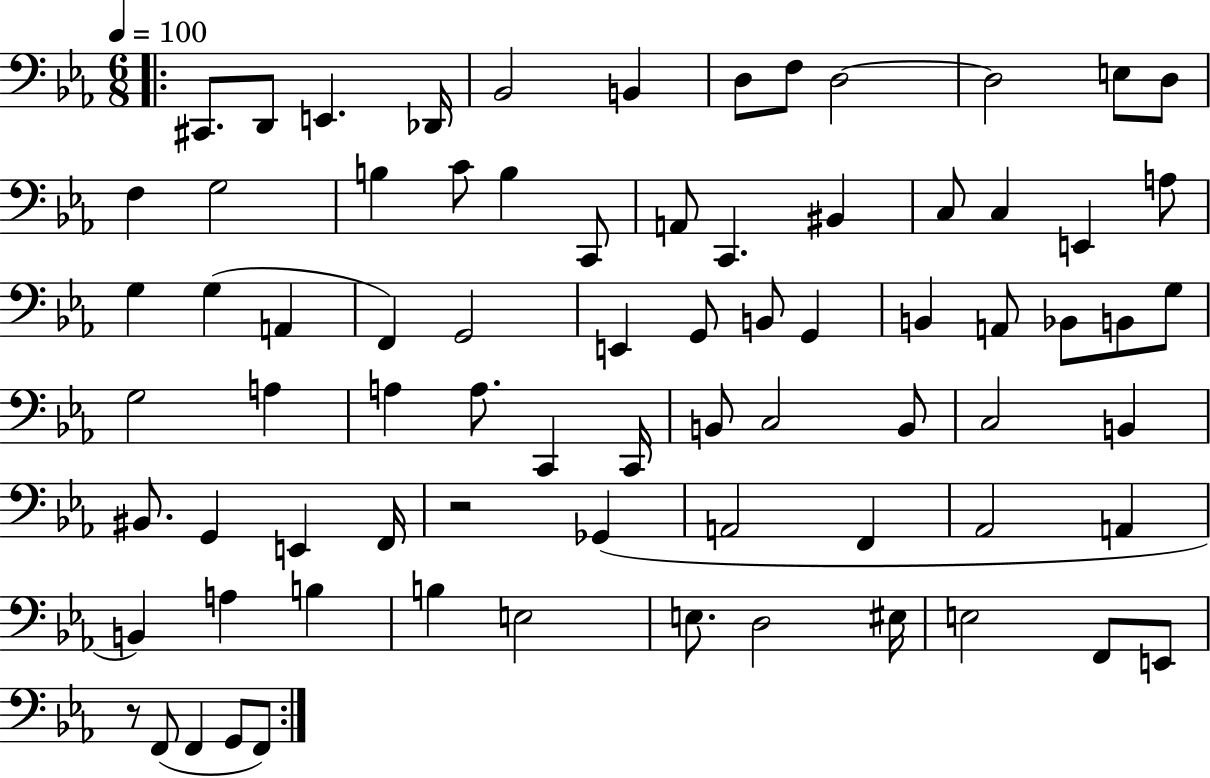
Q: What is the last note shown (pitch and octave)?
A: F2